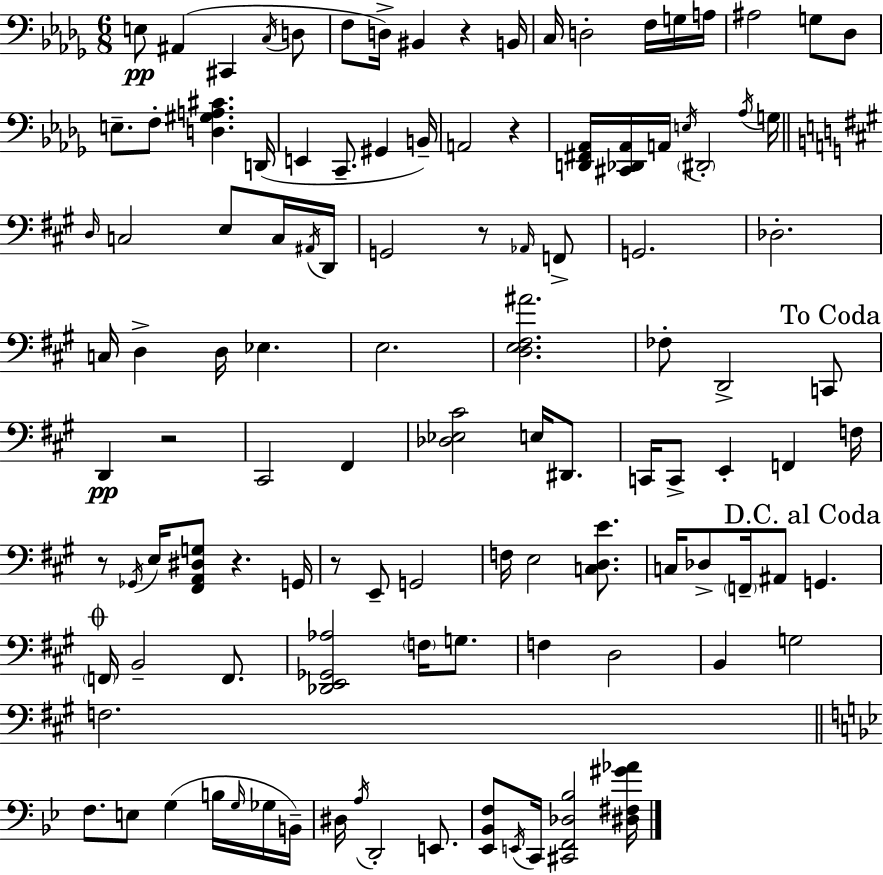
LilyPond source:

{
  \clef bass
  \numericTimeSignature
  \time 6/8
  \key bes \minor
  e8\pp ais,4( cis,4 \acciaccatura { c16 } d8 | f8 d16->) bis,4 r4 b,16 | c16 d2-. f16 g16 a16 | ais2 g8 des8 | \break e8.-- f8-. <d gis a cis'>4. d,16( | e,4 c,8.-- gis,4 b,16--) | a,2 r4 | <d, fis, aes,>16 <cis, des, aes,>16 a,16 \acciaccatura { e16 } \parenthesize dis,2-. \acciaccatura { aes16 } g16 | \break \bar "||" \break \key a \major \grace { d16 } c2 e8 c16 \acciaccatura { ais,16 } d,16 | g,2 r8 \grace { aes,16 } f,8-> | g,2. | des2.-. | \break c16 d4-> d16 ees4. | e2. | <d e fis ais'>2. | fes8-. d,2-> c,8 | \break \once \override Score.RehearsalMark.break-visibility = #begin-of-line-invisible \once \override Score.RehearsalMark.self-alignment-X = #RIGHT \mark "To Coda" d,4\pp r2 | cis,2 fis,4 | <des ees cis'>2 e16 dis,8. | c,16 c,8-> e,4-. f,4 f16 | \break r8 \acciaccatura { ges,16 } e16 <fis, a, dis g>8 r4. g,16 | r8 e,8-- g,2 | f16 e2 <c d e'>8. | c16 des8-> \parenthesize f,16-- ais,8 g,4. | \break \once \override Score.RehearsalMark.break-visibility = #begin-of-line-invisible \once \override Score.RehearsalMark.self-alignment-X = #RIGHT \mark "D.C. al Coda" <>^\markup { \musicglyph "scripts.coda" } \parenthesize f,16 b,2-- f,8. | <des, e, ges, aes>2 \parenthesize f16 g8. | f4 d2 | b,4 g2 | \break f2. | \bar "||" \break \key bes \major f8. e8 g4( b16 \grace { g16 } ges16 b,16--) | dis16 \acciaccatura { a16 } d,2-. e,8. | <ees, bes, f>8 \acciaccatura { e,16 } c,16 <cis, f, des bes>2 <dis fis gis' aes'>16 | \bar "|."
}